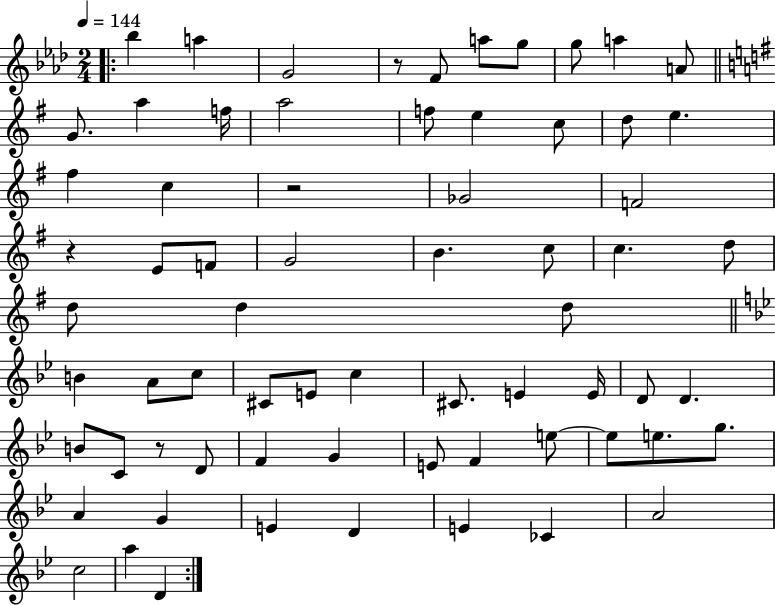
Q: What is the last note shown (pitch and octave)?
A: D4